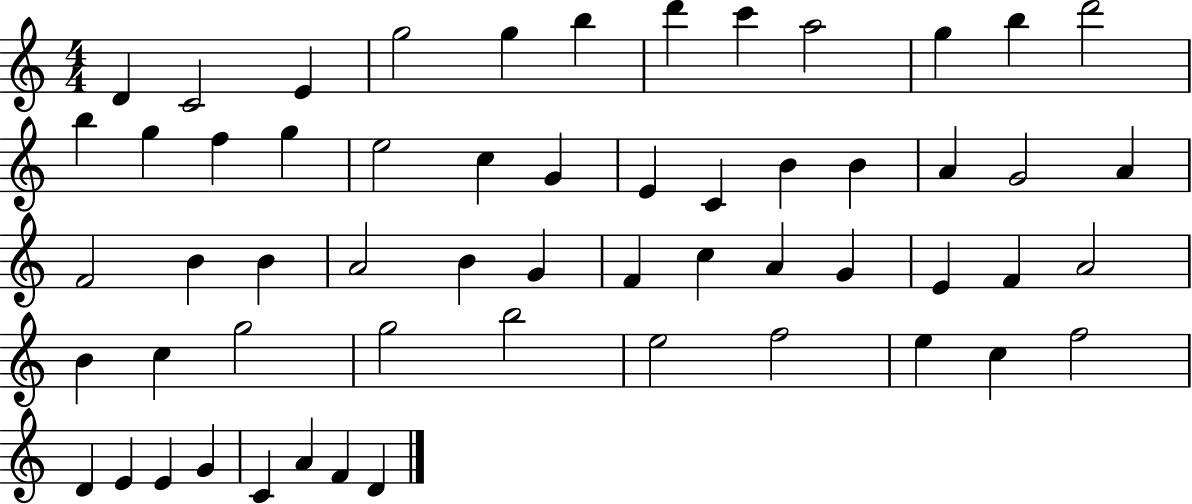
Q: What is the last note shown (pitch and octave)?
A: D4